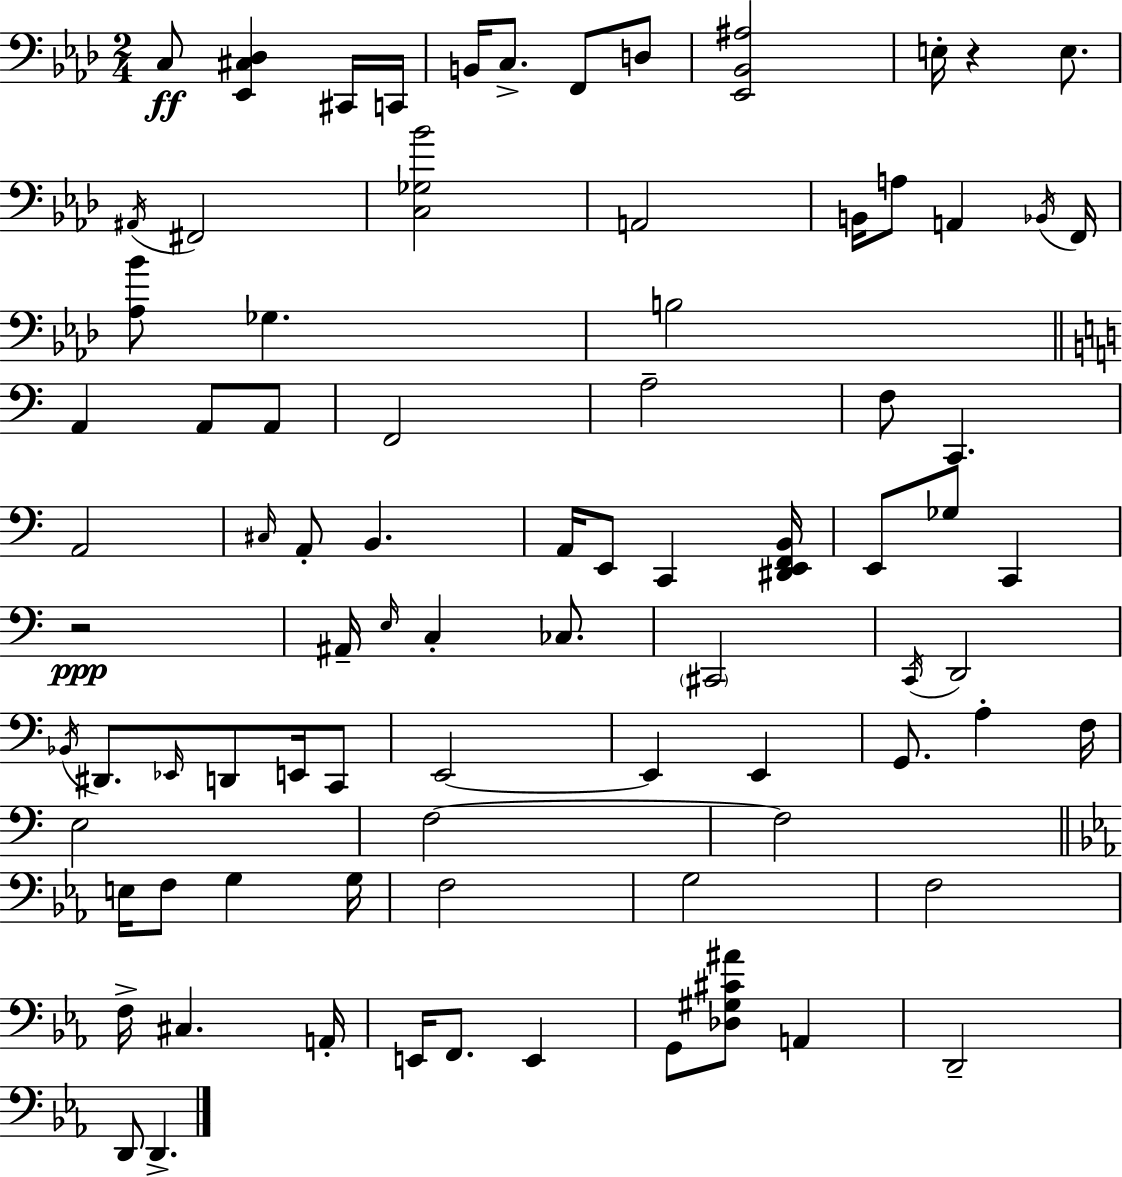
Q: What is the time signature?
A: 2/4